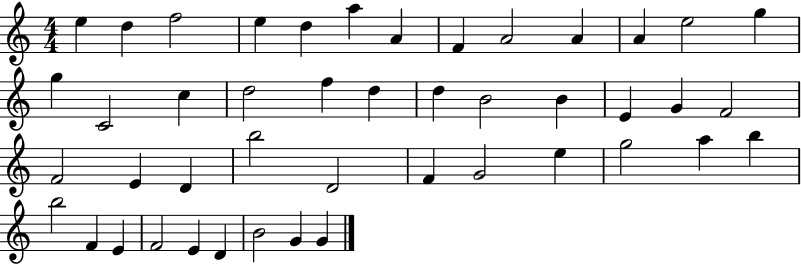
X:1
T:
M:4/4
L:1/8
K:C
e2 d2 f4 | e2 d2 a2 A2 | F2 A4 A2 | A2 e4 g2 |
g2 C4 c2 | d4 f2 d2 | d2 B4 B2 | E2 G2 F4 |
F4 E2 D2 | b4 D4 | F2 G4 e2 | g4 a2 b2 |
b4 F2 E2 | F4 E2 D2 | B4 G2 G2 |]